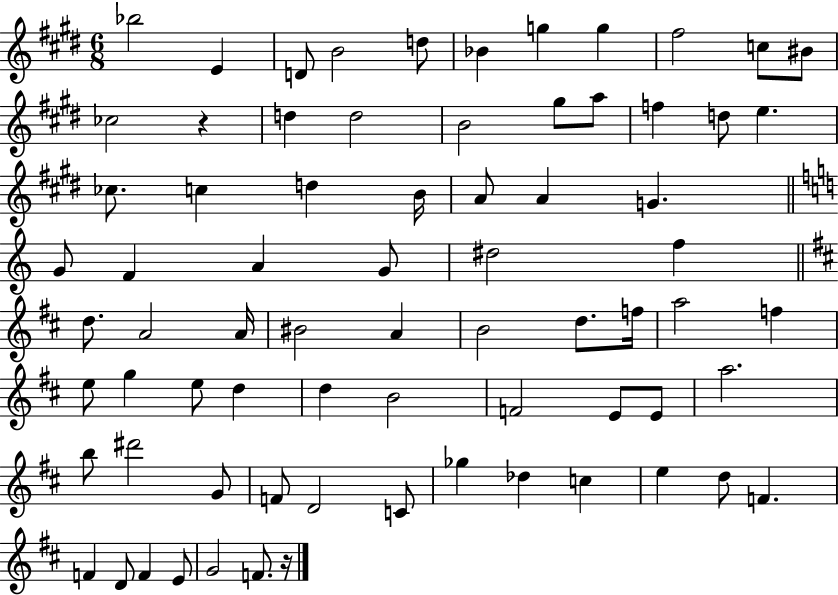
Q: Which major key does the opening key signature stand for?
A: E major